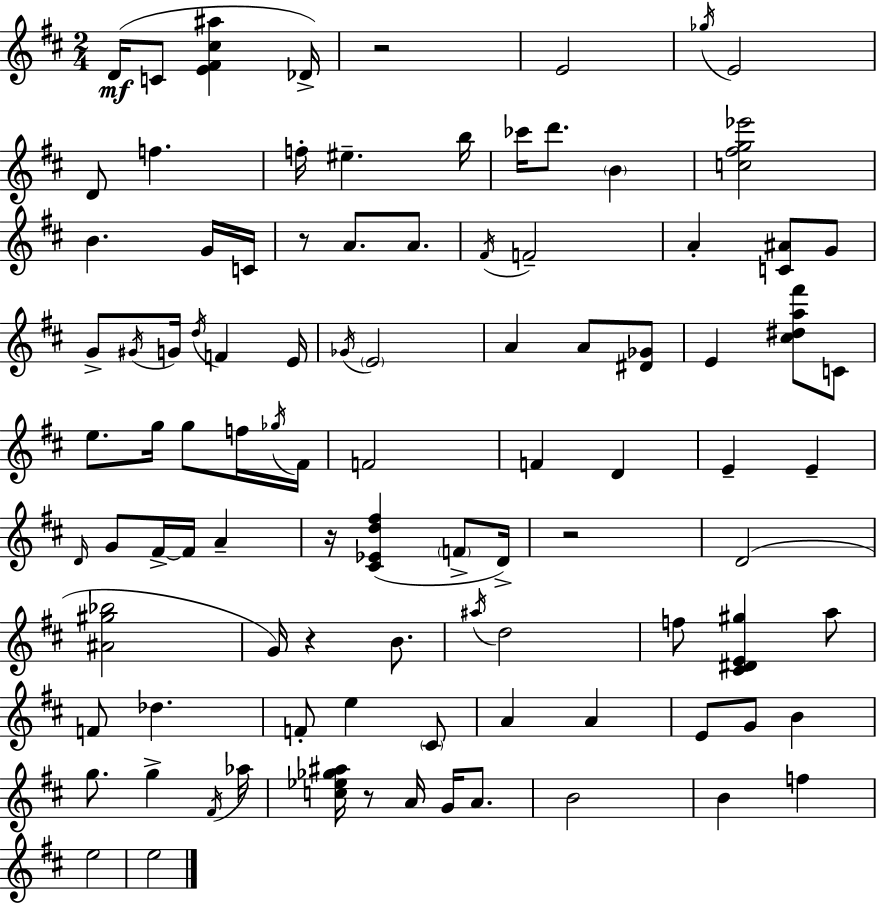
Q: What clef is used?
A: treble